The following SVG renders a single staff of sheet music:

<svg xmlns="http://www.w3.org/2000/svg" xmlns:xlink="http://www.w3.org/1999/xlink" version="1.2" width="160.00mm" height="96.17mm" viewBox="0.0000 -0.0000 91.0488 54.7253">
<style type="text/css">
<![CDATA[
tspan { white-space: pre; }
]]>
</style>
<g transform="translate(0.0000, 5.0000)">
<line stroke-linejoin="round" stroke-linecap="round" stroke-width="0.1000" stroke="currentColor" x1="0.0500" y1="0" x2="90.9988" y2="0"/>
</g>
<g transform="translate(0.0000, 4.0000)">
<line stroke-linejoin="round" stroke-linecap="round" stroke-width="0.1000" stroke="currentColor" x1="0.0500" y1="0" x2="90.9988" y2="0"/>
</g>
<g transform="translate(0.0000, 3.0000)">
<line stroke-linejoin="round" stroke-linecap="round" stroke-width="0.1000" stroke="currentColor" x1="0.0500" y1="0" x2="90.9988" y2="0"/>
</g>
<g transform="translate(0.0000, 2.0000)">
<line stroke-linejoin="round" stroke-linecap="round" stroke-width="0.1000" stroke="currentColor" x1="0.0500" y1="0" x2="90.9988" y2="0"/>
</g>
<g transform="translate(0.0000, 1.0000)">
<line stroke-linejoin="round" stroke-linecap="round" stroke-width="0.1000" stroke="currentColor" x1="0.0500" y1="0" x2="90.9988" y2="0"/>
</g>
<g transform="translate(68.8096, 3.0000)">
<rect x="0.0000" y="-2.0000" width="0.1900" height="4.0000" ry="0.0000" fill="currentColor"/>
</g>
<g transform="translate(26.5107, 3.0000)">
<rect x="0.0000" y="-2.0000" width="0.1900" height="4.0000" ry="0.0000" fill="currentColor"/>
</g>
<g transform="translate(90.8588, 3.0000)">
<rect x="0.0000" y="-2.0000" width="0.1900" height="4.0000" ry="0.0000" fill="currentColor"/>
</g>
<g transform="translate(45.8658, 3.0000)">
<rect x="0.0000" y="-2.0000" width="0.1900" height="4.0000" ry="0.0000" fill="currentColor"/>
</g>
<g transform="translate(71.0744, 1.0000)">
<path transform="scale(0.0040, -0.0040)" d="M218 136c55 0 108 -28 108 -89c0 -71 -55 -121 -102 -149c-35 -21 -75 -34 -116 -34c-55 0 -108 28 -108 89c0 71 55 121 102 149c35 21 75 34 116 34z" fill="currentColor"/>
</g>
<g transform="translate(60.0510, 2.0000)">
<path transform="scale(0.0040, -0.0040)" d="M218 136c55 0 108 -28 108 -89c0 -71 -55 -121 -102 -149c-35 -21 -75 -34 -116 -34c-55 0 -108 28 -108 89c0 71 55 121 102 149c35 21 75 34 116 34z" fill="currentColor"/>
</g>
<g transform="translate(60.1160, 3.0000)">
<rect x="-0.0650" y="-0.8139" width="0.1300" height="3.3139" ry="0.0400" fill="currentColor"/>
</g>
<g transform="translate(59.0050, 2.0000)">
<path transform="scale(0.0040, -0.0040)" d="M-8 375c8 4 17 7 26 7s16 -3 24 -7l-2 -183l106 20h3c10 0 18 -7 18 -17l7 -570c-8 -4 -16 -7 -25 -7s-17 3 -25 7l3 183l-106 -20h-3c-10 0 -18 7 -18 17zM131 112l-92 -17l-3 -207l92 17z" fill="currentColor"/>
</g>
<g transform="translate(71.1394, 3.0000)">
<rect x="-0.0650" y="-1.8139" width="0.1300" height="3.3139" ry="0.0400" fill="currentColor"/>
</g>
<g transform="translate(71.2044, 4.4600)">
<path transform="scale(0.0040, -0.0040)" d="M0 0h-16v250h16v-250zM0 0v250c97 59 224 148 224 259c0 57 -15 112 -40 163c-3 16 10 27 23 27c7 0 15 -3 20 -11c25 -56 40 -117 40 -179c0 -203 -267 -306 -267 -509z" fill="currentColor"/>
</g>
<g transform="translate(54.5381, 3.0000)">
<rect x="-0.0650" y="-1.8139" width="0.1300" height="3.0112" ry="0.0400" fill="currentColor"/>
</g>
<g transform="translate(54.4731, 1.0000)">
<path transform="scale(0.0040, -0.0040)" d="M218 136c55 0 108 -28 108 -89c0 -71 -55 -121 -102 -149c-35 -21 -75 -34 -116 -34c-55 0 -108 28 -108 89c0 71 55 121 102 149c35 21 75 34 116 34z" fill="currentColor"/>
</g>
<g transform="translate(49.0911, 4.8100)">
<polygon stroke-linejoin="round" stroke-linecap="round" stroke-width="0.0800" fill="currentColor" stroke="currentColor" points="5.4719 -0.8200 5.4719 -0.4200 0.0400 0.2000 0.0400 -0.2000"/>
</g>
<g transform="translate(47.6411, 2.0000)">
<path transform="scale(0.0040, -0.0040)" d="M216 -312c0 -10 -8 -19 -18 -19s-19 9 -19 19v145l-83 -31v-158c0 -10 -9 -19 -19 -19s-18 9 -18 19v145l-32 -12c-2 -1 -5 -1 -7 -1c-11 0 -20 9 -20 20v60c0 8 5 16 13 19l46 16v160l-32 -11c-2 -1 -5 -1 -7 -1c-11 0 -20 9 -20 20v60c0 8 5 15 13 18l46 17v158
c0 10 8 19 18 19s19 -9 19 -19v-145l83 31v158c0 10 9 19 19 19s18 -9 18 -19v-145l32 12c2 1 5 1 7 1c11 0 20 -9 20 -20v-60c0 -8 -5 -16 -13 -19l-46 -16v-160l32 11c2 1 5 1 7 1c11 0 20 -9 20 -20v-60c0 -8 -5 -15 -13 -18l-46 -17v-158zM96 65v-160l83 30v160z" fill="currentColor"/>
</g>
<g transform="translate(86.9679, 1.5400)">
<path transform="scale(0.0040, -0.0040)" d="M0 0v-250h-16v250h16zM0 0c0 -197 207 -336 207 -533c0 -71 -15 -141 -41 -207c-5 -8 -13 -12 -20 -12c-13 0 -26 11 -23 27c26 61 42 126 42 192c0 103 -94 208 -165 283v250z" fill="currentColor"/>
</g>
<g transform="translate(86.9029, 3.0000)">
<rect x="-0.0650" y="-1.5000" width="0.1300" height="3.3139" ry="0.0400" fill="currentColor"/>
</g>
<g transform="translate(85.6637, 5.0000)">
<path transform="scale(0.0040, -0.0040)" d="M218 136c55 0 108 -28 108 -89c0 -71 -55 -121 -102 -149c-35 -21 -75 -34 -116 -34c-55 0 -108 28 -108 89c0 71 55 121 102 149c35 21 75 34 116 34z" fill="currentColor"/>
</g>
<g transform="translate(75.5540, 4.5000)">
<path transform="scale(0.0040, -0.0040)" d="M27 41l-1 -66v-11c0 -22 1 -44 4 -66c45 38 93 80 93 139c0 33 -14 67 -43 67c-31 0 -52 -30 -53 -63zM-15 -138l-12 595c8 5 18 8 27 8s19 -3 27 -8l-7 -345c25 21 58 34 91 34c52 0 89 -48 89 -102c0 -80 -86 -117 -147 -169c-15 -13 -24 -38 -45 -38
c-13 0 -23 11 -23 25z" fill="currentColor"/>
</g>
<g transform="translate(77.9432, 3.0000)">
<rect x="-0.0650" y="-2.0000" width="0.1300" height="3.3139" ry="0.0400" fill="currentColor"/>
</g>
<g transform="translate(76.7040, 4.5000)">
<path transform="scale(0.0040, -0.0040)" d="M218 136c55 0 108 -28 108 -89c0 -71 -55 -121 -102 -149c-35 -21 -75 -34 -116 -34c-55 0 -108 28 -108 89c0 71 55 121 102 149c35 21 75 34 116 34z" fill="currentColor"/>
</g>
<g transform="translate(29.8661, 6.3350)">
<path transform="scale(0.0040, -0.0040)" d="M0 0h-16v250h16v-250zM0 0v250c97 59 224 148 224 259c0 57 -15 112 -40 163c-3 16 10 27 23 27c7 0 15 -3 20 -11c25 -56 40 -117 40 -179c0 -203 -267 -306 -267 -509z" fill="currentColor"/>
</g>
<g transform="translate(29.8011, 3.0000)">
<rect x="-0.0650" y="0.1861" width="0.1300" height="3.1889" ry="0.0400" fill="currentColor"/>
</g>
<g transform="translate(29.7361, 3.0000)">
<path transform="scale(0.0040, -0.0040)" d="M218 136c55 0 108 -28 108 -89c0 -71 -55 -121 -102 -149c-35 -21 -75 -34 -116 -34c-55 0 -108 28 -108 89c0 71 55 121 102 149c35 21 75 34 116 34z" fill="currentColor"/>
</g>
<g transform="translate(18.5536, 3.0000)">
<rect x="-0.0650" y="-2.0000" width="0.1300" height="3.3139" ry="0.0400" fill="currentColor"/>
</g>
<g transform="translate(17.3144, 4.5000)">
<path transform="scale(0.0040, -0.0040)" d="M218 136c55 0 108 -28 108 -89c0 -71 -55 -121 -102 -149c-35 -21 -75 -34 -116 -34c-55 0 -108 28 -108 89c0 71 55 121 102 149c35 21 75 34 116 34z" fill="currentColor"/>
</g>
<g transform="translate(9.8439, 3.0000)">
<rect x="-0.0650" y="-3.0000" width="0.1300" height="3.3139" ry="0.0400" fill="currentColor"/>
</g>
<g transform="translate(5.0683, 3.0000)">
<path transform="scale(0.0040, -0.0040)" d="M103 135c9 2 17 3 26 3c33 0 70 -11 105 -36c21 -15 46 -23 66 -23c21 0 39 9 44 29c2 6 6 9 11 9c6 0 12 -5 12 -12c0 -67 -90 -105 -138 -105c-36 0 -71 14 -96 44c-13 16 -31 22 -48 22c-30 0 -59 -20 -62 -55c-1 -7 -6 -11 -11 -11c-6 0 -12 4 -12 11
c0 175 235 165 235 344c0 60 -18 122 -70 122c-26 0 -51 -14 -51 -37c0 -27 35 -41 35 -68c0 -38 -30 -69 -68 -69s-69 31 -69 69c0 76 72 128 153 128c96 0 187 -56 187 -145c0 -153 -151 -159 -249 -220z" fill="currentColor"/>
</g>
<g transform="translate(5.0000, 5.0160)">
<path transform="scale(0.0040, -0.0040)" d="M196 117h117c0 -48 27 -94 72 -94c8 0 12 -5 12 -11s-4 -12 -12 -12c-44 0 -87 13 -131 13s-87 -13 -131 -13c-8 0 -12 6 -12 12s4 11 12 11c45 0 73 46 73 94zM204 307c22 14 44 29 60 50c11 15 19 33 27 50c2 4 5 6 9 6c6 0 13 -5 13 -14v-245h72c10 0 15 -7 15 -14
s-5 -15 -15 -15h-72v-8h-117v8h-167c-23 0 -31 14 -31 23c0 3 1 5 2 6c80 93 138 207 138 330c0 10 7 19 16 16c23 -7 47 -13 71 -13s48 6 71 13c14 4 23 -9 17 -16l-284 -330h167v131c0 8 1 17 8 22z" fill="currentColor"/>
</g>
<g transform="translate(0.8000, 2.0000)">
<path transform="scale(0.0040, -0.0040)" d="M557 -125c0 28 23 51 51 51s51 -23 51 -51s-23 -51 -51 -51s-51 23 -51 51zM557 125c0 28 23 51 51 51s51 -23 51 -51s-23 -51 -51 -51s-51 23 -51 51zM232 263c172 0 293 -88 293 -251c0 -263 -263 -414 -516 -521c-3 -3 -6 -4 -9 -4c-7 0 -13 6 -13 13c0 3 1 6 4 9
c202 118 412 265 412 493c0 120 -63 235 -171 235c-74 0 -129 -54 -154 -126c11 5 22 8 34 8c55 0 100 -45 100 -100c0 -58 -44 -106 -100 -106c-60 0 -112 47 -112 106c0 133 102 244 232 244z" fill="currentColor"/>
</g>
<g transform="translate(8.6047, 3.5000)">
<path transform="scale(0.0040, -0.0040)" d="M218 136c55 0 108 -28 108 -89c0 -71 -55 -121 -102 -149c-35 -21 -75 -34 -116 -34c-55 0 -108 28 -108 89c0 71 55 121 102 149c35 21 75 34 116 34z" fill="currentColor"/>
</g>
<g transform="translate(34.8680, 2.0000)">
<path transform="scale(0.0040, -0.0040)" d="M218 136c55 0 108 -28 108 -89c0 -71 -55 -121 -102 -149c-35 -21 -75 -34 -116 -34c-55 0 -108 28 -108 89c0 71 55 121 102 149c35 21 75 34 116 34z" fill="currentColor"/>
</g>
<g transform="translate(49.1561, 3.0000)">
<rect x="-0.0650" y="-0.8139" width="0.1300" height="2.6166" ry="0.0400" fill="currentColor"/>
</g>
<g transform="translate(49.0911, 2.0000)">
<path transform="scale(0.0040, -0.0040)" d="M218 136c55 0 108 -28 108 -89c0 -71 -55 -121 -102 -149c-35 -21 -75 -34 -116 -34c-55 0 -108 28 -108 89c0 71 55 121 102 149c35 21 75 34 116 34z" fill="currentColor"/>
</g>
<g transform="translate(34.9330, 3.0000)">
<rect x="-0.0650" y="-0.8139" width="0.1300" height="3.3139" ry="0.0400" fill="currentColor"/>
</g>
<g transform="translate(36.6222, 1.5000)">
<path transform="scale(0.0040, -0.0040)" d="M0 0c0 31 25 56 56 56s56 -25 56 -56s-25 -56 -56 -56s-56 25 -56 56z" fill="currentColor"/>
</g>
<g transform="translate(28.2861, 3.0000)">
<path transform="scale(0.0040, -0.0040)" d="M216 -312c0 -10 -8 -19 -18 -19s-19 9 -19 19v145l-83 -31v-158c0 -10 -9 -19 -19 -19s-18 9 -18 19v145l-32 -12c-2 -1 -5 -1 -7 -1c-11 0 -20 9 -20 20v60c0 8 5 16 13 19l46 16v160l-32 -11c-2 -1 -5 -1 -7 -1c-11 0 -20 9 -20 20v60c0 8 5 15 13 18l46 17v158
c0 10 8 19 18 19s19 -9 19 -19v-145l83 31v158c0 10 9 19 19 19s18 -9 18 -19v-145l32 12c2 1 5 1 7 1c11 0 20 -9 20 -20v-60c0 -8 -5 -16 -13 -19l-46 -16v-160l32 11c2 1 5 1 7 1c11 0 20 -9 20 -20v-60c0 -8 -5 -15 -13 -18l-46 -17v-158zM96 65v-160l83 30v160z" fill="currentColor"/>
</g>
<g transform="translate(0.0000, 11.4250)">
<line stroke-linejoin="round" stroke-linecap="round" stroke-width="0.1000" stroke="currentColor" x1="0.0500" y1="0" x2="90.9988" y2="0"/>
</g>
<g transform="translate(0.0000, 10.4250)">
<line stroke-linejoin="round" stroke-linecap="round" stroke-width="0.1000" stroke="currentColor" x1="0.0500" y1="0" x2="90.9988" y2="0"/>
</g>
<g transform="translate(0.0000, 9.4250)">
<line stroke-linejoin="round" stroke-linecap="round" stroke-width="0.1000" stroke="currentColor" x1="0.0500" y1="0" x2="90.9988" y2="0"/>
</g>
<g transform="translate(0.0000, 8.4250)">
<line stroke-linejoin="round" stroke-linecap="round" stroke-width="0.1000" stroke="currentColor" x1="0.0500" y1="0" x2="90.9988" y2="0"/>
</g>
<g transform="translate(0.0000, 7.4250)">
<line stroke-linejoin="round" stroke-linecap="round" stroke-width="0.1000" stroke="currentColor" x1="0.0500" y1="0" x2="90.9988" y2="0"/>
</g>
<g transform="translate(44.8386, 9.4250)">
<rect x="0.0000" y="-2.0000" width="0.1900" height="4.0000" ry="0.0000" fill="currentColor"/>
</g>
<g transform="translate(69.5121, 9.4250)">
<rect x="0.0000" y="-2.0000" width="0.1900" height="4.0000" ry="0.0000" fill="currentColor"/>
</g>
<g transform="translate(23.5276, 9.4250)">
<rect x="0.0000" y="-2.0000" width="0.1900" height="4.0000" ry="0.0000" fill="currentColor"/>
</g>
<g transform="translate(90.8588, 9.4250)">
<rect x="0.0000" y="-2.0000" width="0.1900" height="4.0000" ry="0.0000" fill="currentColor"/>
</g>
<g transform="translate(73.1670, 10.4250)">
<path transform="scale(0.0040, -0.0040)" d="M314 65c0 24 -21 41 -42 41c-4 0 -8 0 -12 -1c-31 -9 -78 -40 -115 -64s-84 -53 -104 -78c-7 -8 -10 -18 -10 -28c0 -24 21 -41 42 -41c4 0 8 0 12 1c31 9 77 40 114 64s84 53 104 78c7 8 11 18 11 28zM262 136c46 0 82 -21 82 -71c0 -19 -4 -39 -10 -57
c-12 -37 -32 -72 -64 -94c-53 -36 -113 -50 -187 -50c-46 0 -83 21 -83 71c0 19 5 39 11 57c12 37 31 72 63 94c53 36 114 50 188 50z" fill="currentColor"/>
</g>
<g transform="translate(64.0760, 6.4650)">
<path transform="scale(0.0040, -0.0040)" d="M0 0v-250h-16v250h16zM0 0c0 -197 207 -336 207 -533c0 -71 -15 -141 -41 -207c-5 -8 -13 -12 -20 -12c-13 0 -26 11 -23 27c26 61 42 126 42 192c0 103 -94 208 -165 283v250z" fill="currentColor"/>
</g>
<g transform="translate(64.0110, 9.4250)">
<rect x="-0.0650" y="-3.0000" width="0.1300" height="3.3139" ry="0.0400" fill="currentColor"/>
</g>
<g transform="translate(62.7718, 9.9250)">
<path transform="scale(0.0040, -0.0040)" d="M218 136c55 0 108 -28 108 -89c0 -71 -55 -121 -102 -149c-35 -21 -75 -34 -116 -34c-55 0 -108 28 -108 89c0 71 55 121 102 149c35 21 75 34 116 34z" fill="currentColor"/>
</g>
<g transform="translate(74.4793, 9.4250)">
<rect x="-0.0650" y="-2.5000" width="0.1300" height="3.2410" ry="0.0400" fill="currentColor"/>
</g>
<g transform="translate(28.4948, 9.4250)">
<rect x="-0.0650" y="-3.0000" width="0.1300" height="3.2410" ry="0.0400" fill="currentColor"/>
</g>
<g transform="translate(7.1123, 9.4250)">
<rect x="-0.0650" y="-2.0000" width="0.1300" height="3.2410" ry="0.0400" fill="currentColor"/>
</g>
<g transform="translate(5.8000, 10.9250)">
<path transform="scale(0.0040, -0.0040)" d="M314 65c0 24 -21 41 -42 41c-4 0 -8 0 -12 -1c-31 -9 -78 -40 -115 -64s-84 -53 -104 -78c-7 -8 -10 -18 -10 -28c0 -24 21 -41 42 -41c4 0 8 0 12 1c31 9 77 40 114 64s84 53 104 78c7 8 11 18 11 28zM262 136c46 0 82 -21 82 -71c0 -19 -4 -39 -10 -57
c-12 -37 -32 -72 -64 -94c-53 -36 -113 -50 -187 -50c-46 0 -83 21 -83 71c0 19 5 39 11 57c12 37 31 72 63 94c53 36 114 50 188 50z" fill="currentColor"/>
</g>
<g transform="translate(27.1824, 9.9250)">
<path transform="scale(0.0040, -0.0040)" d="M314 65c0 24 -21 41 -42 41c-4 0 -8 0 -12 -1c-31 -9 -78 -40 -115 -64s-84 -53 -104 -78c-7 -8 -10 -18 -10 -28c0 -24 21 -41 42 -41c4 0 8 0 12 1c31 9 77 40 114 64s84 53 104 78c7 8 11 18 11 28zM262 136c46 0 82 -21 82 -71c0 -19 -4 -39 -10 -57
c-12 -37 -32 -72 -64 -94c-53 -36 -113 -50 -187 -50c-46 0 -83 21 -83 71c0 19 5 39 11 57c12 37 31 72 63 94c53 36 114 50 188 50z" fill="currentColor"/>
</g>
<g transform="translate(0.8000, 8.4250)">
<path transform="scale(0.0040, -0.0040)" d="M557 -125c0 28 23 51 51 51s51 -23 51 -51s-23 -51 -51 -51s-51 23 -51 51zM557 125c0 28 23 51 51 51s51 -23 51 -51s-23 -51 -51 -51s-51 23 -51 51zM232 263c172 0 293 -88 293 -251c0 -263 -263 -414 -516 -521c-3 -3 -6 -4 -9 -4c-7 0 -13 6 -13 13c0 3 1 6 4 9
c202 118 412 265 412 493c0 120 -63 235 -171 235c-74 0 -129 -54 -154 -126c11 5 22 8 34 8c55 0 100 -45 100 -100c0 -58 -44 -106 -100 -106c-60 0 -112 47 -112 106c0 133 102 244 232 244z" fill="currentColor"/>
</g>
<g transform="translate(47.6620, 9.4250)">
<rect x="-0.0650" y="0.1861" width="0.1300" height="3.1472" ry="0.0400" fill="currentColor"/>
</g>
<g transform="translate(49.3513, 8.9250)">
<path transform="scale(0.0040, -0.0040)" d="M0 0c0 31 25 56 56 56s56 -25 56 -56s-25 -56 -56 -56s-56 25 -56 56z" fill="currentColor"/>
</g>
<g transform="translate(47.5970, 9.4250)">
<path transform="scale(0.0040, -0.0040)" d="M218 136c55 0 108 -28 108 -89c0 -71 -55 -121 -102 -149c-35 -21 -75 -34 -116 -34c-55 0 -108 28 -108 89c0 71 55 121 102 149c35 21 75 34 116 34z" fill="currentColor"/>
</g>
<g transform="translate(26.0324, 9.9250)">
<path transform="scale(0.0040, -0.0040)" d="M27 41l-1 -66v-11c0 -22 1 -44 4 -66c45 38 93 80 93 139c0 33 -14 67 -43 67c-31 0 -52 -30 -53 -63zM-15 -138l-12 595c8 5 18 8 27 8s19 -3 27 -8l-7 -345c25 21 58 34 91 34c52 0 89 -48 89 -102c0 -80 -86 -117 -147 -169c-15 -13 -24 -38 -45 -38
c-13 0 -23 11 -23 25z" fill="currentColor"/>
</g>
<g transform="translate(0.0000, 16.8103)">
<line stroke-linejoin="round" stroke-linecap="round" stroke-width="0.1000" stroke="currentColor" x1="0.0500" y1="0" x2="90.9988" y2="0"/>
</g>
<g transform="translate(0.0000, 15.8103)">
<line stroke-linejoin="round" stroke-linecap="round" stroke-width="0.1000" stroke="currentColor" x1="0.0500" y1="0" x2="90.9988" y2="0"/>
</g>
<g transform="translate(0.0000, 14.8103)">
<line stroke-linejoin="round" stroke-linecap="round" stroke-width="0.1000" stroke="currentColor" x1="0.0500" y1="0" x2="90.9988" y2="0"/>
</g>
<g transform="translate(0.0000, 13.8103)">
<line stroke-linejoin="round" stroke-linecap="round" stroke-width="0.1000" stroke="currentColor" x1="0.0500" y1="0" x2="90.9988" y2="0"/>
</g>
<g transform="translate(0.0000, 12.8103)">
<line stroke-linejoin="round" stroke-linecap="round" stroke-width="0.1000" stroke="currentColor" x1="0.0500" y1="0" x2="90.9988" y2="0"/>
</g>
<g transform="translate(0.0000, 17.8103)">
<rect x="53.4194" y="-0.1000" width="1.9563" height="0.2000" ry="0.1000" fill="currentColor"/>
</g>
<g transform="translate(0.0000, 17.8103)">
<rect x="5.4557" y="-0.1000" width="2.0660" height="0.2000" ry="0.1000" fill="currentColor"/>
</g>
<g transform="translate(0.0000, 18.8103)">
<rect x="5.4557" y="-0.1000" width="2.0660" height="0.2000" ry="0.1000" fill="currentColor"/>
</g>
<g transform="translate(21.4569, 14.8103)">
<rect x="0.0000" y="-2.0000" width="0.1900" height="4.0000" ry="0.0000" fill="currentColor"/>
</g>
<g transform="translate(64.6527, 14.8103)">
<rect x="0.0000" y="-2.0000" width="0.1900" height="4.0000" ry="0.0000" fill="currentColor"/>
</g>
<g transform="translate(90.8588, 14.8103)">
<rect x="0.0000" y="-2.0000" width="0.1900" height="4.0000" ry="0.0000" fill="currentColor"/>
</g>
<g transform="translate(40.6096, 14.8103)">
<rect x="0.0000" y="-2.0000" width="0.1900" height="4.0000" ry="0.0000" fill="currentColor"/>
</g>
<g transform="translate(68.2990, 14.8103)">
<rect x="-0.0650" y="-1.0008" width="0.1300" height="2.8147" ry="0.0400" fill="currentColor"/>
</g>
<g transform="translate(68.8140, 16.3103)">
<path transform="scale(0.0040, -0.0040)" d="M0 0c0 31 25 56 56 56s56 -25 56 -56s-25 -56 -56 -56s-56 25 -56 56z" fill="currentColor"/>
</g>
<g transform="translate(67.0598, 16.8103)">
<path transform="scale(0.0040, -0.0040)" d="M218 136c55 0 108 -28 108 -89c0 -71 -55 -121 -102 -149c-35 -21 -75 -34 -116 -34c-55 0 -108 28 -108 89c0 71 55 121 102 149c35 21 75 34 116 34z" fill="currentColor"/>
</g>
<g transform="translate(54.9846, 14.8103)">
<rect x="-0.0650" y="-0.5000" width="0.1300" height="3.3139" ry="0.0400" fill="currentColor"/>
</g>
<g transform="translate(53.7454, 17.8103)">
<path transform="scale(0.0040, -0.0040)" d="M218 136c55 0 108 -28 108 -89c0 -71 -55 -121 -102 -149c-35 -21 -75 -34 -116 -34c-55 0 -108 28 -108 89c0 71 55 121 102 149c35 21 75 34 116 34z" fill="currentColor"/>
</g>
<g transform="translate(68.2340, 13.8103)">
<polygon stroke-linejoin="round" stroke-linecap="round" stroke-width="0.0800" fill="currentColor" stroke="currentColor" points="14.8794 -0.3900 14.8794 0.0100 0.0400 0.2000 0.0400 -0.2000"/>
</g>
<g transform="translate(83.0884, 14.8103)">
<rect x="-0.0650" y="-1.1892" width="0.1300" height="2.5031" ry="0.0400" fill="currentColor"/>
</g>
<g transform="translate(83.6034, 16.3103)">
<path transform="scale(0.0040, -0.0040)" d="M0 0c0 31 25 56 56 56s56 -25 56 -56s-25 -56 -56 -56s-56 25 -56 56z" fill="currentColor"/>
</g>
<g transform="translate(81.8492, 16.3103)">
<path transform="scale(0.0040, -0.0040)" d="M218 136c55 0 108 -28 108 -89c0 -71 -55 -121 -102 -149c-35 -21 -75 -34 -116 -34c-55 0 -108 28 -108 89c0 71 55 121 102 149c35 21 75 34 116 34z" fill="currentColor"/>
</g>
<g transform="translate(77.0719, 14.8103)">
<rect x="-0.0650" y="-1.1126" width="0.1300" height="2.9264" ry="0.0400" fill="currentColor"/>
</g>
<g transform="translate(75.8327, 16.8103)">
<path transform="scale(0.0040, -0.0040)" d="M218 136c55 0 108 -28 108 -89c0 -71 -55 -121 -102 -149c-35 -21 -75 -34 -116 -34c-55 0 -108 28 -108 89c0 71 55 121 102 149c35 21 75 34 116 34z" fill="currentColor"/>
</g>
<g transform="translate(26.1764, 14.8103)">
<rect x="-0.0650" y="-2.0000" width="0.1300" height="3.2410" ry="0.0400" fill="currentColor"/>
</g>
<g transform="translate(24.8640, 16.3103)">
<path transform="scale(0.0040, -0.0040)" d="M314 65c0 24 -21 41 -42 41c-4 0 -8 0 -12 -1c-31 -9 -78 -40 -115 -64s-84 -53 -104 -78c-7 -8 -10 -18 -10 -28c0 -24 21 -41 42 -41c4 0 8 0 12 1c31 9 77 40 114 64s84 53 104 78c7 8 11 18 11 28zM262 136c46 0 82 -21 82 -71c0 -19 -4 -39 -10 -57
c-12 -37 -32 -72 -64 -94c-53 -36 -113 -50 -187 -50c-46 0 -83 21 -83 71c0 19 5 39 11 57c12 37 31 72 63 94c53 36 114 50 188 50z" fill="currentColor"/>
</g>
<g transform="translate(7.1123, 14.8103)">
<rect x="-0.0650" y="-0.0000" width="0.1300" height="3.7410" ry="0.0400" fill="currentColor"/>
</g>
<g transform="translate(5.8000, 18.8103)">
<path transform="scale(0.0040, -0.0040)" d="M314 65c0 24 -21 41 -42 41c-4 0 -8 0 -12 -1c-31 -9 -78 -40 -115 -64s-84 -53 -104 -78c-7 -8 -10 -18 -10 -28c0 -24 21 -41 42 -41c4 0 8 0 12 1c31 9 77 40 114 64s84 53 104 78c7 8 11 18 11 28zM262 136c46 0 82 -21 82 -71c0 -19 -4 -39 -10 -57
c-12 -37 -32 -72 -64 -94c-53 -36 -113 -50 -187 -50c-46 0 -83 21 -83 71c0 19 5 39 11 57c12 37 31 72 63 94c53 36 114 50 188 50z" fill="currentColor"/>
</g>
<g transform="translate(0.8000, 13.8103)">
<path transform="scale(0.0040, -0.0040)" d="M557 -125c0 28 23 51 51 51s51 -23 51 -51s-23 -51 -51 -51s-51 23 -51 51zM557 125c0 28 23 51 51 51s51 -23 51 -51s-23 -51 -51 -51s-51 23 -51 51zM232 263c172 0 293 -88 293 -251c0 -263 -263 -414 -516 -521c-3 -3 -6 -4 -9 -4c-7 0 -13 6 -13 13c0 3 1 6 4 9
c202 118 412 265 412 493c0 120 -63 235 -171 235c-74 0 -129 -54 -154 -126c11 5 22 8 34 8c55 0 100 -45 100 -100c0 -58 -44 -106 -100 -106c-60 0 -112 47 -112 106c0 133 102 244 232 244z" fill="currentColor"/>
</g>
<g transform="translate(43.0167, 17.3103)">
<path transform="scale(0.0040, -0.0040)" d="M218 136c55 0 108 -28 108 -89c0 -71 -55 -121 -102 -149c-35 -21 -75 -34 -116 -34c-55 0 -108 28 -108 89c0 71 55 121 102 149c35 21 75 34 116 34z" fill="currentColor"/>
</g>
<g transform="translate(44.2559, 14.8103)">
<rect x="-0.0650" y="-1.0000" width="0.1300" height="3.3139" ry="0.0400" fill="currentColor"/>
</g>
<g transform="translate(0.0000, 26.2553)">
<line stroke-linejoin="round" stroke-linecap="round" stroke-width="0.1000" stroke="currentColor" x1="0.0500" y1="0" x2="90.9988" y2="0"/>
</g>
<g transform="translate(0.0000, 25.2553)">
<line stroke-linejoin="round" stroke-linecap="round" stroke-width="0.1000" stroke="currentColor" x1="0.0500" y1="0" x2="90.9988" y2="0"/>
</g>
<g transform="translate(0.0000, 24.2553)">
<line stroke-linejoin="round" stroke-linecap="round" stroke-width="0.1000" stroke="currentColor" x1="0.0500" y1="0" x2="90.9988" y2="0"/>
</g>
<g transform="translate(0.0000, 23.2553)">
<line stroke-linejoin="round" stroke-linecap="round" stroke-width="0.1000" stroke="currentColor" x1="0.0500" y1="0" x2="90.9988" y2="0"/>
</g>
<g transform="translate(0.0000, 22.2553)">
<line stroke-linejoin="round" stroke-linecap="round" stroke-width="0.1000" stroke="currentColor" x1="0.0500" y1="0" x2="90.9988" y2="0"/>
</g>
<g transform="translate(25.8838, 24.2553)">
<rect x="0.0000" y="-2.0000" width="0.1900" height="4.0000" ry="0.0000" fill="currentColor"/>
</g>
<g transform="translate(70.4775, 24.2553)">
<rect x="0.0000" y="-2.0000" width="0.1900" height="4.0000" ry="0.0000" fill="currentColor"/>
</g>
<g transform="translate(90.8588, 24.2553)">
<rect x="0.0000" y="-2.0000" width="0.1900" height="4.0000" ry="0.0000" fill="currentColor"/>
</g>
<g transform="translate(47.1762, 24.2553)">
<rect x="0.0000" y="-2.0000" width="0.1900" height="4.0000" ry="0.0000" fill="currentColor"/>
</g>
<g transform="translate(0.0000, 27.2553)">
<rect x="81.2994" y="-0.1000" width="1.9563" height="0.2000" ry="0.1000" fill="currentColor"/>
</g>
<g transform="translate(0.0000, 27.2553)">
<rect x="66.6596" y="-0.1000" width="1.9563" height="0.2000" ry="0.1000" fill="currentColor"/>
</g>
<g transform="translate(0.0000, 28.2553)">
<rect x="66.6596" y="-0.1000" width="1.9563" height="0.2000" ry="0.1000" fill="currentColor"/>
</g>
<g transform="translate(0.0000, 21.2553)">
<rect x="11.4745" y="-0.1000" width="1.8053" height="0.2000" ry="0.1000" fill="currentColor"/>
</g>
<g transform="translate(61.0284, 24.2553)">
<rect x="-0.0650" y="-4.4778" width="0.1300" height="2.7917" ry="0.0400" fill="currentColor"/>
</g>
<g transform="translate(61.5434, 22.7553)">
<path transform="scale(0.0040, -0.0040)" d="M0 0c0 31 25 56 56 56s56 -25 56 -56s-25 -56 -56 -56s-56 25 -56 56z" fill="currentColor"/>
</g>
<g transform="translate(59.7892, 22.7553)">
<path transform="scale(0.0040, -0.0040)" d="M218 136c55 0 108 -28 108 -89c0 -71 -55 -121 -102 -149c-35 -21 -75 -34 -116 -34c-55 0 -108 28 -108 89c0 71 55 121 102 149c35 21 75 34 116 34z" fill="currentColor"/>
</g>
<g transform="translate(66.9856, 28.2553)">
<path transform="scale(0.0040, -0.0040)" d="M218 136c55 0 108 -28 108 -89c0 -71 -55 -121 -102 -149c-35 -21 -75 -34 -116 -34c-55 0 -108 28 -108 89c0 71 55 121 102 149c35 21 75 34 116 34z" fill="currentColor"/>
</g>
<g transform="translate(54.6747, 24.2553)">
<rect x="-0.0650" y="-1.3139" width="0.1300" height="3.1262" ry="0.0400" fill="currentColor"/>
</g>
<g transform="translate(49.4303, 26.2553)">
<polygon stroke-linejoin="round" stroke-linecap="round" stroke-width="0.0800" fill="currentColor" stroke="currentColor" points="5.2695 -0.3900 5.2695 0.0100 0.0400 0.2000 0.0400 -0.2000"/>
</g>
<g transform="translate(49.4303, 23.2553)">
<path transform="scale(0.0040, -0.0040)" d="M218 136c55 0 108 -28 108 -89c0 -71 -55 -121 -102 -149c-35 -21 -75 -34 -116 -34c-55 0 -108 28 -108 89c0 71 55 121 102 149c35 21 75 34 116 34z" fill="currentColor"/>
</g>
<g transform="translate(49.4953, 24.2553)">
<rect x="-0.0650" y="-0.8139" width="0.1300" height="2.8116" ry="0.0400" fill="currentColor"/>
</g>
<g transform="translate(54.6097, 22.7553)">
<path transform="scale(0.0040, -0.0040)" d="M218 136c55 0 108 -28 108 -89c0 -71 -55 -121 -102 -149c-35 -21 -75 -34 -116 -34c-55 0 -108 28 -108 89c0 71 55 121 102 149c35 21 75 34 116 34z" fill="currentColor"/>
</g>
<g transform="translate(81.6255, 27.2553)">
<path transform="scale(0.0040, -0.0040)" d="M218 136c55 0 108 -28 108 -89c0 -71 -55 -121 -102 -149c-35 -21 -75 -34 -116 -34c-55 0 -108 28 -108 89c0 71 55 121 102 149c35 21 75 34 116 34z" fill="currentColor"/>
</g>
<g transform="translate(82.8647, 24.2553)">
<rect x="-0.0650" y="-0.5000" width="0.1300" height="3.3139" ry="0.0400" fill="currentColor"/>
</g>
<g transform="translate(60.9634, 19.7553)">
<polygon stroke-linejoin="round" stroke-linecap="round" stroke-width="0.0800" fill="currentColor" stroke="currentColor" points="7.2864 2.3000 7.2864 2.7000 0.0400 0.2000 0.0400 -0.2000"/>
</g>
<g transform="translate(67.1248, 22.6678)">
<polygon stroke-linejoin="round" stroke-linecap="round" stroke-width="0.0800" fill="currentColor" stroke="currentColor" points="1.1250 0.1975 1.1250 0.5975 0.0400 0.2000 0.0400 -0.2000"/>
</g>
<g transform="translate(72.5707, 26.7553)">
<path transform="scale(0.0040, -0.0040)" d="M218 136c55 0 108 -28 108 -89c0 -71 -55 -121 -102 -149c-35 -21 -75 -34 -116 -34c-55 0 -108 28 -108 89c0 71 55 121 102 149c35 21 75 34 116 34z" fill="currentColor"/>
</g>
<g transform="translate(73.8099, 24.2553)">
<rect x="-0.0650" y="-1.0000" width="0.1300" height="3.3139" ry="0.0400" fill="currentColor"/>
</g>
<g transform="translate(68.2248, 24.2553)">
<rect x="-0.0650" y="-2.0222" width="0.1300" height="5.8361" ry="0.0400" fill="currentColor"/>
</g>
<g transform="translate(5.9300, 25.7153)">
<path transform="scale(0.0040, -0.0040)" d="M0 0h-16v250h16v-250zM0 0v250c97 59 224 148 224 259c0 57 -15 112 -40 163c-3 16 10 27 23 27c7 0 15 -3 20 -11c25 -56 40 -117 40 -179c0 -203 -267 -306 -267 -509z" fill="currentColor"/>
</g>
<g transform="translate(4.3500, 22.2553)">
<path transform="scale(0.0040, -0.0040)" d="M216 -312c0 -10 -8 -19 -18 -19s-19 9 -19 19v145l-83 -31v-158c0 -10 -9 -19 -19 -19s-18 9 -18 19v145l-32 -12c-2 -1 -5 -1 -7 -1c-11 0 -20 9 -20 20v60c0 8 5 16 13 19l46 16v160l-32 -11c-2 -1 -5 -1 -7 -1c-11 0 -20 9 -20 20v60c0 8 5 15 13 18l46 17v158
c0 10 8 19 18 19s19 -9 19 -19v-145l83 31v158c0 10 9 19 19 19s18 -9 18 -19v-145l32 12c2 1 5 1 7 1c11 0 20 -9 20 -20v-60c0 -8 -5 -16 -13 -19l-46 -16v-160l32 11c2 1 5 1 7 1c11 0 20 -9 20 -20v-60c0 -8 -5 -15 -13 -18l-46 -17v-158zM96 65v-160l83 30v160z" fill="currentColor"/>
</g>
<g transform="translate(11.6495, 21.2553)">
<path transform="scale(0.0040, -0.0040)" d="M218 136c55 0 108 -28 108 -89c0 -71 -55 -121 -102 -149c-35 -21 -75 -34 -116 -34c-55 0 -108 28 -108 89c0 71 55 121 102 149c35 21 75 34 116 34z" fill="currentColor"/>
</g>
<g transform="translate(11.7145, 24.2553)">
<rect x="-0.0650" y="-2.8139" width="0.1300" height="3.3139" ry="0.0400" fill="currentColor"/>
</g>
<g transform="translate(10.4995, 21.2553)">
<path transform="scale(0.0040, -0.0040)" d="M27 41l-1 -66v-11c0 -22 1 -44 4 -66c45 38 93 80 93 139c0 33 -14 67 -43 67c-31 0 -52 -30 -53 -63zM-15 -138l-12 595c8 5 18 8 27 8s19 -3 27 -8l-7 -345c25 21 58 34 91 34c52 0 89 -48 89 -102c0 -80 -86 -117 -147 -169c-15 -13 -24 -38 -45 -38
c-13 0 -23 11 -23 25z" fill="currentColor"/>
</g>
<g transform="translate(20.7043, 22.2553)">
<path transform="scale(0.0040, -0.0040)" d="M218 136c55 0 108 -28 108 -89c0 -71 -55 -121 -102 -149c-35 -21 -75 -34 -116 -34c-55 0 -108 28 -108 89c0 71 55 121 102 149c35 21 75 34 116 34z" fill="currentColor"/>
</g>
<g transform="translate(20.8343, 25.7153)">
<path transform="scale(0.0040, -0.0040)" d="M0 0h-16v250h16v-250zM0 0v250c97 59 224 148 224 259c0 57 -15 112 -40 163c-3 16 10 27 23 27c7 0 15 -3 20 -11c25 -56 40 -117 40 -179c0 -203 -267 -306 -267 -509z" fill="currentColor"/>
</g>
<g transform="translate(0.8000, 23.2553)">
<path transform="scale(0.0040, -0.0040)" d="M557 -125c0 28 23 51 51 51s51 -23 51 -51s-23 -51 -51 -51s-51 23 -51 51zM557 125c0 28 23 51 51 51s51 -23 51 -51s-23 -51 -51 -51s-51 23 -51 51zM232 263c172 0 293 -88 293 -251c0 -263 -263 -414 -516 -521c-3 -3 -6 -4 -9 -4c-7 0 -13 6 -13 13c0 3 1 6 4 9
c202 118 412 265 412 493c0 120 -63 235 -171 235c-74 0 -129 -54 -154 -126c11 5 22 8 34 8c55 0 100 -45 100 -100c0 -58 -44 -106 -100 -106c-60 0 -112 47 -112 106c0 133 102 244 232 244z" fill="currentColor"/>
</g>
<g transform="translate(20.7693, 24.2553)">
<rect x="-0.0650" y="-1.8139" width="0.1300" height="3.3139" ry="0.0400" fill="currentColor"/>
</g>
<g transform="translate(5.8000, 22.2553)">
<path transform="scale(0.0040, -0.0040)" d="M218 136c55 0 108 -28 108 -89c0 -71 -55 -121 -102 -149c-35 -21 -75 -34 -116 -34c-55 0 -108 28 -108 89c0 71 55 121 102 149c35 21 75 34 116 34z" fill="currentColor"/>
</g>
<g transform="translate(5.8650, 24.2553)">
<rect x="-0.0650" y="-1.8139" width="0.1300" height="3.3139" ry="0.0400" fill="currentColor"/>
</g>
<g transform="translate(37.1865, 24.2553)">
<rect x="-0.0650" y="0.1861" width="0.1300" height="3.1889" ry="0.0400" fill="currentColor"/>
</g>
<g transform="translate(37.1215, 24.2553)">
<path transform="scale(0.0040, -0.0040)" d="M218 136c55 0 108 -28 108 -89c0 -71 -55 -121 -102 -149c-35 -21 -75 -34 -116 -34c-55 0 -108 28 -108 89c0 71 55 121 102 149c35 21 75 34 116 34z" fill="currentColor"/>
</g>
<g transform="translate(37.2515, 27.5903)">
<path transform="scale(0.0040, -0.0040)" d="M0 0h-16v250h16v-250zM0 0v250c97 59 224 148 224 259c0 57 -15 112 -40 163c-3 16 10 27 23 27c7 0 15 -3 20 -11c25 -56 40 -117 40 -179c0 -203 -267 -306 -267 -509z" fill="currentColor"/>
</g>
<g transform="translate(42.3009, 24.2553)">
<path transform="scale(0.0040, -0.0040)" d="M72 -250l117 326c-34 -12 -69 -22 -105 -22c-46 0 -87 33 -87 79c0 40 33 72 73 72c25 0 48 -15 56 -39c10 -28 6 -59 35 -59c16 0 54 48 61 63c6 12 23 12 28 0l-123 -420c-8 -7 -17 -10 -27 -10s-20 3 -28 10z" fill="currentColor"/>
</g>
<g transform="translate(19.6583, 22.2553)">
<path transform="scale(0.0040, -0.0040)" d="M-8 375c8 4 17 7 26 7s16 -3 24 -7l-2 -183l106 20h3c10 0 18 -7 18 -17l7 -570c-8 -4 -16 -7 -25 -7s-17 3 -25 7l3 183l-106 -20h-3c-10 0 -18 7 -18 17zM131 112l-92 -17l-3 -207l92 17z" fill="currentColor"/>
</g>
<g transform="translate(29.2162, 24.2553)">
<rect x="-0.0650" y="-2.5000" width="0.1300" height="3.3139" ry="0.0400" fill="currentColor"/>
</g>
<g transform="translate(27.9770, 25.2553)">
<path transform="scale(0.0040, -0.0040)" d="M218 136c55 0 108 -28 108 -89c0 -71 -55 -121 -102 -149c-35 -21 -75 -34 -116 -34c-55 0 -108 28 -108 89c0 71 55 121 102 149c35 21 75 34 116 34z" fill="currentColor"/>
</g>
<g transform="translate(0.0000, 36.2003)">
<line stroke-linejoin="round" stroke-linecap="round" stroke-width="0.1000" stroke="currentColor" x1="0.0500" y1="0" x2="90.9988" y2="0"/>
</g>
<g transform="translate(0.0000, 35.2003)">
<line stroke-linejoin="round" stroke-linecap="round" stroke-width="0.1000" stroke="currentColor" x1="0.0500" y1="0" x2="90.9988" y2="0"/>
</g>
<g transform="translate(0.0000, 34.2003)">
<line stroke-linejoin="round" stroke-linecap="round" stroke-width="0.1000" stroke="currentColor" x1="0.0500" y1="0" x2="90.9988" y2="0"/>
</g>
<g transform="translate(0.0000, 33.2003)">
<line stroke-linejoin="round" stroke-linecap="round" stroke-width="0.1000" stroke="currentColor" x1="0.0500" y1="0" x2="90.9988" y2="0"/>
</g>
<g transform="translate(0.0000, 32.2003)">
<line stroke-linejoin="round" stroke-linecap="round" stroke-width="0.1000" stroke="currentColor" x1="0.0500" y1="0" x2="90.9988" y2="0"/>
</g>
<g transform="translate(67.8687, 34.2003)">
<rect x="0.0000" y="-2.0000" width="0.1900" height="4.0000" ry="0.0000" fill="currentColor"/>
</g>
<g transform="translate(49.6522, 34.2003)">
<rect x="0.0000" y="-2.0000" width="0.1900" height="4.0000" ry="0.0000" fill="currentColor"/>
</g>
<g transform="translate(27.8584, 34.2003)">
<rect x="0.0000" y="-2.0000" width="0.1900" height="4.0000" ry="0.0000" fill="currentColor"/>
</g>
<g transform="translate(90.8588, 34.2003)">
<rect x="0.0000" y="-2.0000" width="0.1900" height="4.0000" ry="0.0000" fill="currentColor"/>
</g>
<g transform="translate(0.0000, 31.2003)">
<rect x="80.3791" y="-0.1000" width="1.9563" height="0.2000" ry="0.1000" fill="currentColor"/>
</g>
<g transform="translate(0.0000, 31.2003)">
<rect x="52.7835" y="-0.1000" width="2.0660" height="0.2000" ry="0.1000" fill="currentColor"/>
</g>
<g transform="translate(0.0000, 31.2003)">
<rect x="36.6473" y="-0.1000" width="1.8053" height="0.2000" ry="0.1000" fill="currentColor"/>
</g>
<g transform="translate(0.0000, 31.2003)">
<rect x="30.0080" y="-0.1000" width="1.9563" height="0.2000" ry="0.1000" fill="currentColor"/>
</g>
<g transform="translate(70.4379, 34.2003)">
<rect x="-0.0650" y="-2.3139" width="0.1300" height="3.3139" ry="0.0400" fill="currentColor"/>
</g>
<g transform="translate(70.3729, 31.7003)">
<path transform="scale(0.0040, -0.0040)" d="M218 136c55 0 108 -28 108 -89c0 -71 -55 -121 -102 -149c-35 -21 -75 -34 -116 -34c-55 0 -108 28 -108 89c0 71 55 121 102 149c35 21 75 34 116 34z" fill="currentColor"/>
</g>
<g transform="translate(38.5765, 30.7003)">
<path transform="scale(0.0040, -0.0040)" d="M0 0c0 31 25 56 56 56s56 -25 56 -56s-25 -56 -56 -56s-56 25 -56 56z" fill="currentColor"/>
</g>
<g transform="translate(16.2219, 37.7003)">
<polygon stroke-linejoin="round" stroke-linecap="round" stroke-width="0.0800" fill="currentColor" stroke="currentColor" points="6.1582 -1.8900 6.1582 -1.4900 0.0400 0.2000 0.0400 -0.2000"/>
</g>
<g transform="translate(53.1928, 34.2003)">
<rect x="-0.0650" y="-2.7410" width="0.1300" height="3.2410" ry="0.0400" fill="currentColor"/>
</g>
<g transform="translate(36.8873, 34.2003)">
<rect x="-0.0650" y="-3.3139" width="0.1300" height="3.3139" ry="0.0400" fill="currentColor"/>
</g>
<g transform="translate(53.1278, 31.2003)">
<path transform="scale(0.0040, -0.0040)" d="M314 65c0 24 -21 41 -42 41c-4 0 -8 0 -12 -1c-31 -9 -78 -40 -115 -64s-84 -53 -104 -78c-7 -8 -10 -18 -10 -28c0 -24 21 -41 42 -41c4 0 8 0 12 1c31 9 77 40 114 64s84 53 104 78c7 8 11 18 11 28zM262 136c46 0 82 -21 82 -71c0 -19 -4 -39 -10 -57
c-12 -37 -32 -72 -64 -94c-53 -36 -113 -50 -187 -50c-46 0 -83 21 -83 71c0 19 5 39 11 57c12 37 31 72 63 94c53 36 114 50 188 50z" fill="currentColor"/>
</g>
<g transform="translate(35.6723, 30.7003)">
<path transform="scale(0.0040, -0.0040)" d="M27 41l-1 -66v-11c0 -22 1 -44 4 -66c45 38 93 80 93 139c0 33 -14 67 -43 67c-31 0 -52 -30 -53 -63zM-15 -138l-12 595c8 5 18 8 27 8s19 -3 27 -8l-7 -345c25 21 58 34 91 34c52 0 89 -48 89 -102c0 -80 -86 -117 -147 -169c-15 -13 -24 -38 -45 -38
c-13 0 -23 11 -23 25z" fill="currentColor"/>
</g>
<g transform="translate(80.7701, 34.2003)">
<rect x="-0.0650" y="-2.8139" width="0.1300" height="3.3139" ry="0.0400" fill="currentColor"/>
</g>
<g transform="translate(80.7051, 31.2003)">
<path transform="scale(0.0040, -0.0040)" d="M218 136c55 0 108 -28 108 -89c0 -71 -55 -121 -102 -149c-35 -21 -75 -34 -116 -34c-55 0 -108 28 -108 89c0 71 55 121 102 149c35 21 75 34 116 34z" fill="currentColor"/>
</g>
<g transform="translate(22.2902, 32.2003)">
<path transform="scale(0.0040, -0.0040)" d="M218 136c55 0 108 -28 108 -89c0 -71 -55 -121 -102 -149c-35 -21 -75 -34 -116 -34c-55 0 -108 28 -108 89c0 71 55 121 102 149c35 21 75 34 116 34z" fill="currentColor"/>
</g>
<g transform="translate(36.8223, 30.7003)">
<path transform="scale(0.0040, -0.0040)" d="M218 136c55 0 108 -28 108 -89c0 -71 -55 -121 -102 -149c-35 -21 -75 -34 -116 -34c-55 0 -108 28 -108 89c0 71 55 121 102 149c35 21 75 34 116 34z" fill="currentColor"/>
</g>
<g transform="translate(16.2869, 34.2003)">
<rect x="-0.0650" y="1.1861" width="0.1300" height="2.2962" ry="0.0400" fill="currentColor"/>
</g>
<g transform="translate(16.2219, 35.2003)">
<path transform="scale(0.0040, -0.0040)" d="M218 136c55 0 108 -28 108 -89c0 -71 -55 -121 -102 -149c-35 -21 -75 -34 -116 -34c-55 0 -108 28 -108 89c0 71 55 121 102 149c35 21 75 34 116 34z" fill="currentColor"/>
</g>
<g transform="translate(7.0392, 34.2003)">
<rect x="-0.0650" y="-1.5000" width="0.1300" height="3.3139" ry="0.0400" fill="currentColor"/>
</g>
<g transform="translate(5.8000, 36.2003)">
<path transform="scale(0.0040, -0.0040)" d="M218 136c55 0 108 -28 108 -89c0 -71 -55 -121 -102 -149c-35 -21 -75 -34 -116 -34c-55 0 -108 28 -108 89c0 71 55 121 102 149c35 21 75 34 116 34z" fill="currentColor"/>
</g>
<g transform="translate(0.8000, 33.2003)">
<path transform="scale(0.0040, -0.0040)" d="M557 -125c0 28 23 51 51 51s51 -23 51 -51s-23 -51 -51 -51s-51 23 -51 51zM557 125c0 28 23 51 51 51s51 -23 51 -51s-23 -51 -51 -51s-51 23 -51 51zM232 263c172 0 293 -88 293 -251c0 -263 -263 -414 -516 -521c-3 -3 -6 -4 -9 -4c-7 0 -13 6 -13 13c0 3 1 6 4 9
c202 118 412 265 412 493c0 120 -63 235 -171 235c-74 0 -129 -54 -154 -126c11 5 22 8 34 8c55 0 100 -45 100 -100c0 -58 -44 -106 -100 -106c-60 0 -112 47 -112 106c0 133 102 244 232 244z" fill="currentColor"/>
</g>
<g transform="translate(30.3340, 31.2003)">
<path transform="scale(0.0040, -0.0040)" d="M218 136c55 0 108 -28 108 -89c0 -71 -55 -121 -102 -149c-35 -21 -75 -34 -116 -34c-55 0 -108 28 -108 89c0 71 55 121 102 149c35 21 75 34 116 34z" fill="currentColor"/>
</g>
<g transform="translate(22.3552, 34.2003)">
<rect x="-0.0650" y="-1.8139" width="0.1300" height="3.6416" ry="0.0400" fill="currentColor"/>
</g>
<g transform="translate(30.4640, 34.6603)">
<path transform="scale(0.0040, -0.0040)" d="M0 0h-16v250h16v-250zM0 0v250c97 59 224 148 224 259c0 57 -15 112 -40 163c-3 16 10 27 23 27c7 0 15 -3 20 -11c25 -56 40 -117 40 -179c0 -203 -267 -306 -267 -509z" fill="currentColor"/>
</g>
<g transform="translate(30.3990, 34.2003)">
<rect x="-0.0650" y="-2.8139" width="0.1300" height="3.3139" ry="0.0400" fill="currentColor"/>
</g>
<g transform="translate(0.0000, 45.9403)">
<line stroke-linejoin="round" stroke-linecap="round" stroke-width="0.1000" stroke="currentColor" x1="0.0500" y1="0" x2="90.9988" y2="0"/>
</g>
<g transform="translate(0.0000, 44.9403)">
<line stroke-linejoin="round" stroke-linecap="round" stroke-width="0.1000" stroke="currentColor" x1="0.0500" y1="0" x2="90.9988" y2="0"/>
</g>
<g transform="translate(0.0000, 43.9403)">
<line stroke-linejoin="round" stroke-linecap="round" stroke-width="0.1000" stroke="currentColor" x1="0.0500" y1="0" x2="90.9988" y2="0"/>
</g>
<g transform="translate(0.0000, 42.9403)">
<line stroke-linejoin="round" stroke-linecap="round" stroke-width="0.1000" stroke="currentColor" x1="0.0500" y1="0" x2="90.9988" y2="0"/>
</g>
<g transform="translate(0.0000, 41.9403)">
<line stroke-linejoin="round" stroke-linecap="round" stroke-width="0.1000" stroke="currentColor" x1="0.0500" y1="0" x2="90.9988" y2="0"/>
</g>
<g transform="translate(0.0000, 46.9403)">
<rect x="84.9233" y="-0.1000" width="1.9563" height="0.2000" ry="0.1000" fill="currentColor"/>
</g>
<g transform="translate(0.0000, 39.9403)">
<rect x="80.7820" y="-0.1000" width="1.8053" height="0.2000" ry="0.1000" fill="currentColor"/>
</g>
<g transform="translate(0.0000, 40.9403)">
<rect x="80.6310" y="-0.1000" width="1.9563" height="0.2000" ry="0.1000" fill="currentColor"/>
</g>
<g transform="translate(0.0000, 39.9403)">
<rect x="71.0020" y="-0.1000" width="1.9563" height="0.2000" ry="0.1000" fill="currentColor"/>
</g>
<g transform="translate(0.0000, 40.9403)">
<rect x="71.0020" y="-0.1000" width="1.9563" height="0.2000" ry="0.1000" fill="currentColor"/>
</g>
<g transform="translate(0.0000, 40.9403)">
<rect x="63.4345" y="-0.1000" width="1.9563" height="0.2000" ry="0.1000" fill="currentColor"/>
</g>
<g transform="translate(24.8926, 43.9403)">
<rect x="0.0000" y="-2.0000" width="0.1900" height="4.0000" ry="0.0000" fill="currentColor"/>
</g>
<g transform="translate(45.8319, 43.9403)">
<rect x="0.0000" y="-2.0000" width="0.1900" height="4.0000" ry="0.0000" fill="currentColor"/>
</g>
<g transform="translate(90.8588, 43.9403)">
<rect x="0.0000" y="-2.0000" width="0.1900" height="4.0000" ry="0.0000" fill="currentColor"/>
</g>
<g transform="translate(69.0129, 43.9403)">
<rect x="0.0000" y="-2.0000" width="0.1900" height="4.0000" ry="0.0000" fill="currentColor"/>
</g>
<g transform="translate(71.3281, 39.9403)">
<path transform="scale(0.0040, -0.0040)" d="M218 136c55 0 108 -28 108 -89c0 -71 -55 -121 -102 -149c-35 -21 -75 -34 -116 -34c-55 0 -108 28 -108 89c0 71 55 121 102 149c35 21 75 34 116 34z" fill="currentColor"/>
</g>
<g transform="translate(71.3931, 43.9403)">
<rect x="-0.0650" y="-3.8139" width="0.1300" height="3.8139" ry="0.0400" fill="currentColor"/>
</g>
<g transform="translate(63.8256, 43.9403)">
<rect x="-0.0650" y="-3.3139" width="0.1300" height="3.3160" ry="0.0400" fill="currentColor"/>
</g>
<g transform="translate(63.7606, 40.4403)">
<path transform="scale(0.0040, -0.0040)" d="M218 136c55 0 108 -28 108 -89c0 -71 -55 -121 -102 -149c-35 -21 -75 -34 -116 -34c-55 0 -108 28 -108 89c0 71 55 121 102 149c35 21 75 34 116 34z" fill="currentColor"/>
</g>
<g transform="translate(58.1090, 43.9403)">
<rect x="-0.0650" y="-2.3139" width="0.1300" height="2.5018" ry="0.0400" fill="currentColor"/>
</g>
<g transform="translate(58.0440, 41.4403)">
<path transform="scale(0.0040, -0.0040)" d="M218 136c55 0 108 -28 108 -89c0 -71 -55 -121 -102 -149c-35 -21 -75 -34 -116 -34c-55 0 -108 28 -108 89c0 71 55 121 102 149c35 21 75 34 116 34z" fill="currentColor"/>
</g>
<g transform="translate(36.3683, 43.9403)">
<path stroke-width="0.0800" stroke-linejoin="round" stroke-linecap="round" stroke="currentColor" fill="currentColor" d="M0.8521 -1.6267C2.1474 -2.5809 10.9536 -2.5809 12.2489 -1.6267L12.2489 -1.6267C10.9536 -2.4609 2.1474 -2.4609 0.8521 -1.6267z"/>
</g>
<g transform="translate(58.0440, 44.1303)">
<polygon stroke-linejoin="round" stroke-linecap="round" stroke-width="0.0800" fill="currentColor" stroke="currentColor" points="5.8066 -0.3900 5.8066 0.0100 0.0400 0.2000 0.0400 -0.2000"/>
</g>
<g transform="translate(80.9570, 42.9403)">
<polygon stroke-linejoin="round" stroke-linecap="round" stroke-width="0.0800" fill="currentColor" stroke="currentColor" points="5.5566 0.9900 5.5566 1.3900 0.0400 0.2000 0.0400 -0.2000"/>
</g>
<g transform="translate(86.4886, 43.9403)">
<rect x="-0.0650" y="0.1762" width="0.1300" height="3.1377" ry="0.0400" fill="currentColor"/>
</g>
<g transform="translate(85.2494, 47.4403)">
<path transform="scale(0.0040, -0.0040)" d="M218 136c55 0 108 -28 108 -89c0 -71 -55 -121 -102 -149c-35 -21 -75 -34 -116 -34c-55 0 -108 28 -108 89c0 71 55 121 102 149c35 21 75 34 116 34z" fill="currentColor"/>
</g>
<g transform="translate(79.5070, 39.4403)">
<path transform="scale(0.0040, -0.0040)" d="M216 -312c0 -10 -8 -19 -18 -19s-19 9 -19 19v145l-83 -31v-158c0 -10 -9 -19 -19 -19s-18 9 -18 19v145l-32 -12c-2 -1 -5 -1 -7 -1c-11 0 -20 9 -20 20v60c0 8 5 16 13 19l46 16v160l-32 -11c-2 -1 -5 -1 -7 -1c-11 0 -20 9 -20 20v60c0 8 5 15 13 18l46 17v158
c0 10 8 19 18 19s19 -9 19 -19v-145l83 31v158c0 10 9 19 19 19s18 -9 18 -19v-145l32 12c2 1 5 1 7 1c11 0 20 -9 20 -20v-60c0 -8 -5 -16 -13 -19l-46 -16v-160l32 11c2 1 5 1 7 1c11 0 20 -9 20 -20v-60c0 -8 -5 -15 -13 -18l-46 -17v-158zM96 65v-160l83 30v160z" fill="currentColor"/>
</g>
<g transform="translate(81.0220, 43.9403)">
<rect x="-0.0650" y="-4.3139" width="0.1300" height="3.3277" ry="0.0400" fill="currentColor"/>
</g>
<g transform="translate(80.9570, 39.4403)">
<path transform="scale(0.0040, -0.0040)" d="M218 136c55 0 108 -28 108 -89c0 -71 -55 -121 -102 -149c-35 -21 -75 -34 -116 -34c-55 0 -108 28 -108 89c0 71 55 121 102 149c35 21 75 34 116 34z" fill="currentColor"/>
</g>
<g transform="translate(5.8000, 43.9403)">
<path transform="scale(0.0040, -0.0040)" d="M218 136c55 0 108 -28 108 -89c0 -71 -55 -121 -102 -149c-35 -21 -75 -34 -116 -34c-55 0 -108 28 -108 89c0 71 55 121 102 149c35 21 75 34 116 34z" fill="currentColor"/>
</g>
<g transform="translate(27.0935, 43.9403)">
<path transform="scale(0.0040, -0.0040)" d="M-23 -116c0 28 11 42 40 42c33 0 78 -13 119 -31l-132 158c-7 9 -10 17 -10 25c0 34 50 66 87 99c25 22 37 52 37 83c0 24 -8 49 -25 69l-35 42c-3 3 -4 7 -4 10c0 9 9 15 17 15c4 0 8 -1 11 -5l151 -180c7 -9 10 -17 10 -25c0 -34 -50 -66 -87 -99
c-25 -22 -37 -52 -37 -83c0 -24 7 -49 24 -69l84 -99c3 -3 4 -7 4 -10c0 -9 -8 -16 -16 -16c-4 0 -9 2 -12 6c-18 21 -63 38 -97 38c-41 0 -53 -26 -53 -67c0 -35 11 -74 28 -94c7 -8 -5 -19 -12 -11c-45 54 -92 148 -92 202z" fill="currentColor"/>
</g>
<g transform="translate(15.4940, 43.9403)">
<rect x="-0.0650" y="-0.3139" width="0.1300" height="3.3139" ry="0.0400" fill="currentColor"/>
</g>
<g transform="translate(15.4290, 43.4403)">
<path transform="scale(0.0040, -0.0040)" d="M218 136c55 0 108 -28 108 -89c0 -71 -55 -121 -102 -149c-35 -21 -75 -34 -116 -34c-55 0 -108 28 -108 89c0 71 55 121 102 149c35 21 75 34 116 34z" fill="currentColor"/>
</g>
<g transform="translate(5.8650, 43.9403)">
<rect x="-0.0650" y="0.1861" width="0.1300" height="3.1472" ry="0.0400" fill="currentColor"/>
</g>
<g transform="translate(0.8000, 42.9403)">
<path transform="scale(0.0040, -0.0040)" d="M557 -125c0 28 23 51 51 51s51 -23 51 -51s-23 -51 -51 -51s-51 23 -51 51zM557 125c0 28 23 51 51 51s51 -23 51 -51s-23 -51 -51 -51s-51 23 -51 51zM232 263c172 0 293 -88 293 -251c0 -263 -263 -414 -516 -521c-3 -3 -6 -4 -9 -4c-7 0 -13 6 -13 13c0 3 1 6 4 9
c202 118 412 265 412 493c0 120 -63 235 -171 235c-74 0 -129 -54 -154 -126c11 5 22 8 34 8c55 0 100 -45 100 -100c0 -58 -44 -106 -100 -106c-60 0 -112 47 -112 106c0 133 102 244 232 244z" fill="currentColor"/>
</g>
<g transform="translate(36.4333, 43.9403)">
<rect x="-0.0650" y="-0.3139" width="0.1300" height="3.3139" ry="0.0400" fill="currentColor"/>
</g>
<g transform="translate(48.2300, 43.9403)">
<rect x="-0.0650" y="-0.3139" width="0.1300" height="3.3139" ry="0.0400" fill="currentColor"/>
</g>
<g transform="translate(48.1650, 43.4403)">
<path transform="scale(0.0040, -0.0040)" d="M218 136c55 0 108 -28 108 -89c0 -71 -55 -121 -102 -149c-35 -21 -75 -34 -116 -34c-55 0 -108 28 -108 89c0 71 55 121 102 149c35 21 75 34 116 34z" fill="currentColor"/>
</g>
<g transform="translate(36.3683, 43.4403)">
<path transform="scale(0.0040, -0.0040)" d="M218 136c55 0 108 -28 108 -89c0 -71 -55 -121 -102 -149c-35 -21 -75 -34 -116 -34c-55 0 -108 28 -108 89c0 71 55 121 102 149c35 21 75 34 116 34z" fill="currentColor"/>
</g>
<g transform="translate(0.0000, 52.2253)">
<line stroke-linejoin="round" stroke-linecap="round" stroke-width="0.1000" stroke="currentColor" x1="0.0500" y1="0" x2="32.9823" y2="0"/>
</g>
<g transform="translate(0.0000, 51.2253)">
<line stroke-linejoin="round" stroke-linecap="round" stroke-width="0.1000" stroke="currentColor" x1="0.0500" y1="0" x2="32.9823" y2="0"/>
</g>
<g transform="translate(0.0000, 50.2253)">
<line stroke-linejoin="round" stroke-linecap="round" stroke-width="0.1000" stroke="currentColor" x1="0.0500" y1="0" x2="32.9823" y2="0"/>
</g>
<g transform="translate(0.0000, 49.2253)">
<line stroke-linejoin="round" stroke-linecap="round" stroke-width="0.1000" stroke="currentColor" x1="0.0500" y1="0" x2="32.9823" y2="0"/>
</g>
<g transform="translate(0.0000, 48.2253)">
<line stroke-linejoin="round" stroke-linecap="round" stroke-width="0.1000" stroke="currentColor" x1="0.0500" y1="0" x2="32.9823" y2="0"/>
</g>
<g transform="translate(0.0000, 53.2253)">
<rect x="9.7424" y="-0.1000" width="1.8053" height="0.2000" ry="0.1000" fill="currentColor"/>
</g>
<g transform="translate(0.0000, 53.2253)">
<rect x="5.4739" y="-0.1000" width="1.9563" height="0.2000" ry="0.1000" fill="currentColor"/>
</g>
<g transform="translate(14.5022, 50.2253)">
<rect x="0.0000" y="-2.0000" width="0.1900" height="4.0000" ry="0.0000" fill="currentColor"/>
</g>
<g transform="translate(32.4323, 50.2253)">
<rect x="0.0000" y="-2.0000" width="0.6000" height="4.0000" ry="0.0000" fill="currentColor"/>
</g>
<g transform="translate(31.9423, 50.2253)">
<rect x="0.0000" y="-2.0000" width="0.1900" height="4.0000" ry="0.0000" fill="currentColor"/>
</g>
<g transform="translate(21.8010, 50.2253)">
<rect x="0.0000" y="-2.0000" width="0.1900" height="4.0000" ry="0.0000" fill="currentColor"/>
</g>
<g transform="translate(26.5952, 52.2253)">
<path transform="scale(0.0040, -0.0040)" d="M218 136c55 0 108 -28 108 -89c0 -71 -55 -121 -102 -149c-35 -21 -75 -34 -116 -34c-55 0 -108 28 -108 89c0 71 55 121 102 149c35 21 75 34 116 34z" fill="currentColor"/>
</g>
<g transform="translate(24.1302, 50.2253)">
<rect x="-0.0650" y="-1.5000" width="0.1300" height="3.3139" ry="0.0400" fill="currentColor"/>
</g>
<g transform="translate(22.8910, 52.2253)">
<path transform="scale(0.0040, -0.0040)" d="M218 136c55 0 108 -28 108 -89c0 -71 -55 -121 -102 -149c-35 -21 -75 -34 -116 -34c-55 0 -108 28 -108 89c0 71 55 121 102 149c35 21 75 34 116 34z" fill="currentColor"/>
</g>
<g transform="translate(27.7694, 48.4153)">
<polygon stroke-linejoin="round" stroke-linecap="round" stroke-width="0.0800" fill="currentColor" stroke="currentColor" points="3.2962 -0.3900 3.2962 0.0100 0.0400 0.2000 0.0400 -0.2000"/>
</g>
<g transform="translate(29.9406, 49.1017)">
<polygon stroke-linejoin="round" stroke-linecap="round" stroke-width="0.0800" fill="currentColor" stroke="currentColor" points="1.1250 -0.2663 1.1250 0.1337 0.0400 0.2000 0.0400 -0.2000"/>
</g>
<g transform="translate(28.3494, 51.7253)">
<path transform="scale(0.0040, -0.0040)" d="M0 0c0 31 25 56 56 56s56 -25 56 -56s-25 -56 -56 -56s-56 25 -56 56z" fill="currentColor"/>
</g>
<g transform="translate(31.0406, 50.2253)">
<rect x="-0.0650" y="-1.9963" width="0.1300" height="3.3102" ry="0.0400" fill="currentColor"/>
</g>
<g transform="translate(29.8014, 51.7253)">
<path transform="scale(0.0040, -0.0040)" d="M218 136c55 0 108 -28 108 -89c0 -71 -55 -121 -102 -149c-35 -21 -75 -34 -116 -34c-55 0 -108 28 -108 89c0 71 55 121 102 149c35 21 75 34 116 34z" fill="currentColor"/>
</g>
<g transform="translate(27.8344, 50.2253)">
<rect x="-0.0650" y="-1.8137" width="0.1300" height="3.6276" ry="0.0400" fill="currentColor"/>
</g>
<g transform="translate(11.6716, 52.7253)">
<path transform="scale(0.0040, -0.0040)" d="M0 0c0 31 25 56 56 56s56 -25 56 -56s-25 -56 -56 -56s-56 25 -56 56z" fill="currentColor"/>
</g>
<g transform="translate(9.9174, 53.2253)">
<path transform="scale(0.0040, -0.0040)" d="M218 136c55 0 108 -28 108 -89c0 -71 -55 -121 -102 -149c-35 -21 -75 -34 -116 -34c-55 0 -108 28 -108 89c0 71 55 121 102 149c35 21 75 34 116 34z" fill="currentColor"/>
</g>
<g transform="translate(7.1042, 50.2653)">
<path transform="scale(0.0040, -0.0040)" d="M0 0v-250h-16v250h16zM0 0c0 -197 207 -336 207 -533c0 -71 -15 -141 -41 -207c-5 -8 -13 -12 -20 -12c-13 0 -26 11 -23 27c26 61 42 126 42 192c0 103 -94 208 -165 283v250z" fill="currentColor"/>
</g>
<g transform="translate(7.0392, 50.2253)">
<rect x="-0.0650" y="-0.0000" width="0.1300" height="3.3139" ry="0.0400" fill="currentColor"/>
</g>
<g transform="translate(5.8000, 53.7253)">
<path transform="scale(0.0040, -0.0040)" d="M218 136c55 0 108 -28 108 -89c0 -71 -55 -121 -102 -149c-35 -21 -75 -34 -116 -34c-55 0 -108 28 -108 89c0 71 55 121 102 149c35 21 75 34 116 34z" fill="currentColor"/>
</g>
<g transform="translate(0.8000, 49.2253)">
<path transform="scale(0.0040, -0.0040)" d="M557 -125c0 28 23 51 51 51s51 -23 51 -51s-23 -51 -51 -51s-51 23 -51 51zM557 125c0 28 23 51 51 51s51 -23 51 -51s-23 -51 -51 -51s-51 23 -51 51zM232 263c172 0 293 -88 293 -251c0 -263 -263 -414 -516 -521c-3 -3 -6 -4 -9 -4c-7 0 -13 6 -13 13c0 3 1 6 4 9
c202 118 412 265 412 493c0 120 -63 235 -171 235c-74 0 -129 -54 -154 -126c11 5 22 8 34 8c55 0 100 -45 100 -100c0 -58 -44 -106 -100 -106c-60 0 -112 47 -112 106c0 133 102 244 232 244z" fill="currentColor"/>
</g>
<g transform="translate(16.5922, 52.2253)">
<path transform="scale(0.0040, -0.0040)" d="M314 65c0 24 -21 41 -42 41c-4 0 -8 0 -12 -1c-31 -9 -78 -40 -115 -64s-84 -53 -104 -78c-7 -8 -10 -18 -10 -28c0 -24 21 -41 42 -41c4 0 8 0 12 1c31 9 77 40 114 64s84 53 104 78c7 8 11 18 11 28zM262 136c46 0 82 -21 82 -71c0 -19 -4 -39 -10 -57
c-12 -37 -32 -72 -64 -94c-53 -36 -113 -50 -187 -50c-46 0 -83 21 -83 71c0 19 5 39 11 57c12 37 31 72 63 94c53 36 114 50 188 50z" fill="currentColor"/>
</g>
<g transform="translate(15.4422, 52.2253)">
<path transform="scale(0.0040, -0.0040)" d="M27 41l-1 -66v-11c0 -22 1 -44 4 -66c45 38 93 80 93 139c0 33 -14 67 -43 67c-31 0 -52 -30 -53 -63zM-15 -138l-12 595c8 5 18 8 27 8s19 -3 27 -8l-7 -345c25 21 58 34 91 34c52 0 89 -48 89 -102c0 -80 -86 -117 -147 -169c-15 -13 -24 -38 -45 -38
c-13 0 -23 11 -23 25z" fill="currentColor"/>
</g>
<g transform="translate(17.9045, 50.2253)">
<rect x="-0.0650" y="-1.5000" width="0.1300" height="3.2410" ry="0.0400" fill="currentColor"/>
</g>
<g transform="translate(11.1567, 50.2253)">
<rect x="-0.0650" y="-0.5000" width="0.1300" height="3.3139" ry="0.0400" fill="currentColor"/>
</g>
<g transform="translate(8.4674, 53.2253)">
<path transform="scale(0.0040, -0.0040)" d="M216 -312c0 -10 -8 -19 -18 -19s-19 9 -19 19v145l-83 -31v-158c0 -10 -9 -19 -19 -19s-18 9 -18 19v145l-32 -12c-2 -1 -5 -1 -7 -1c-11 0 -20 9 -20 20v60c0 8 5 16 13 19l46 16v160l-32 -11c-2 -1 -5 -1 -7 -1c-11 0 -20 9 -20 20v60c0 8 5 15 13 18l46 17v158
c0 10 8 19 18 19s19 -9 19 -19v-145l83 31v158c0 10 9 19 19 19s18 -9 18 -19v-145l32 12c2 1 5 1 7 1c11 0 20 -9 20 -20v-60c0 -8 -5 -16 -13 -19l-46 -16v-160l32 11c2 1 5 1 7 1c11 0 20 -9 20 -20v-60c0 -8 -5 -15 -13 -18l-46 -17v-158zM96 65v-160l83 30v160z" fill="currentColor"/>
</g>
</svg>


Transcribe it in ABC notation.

X:1
T:
M:2/4
L:1/8
K:C clef=bass
C,2 A,,2 | ^D, F,3 | ^F, A, =F,2 | A, _A,,2 G,, |
A,,4 | _C,4 | D,3 C, | B,,4 |
C,,4 | A,,4 | F,,2 E,,2 | G,,3/2 G,, A,,3/2 |
^A, _C2 =A, | B,,2 D, z | F, G, G,3/2 C,,/2 | F,,2 E,,2 |
G,,2 B,, A, | C _D3 | C4 | B,2 C2 |
D,2 E,2 | z2 E,2- | E,2 B, D | E2 ^F D,, |
D,, ^E,,3 | _G,,4 | G,,2 G,,3/2 A,,/2 |]